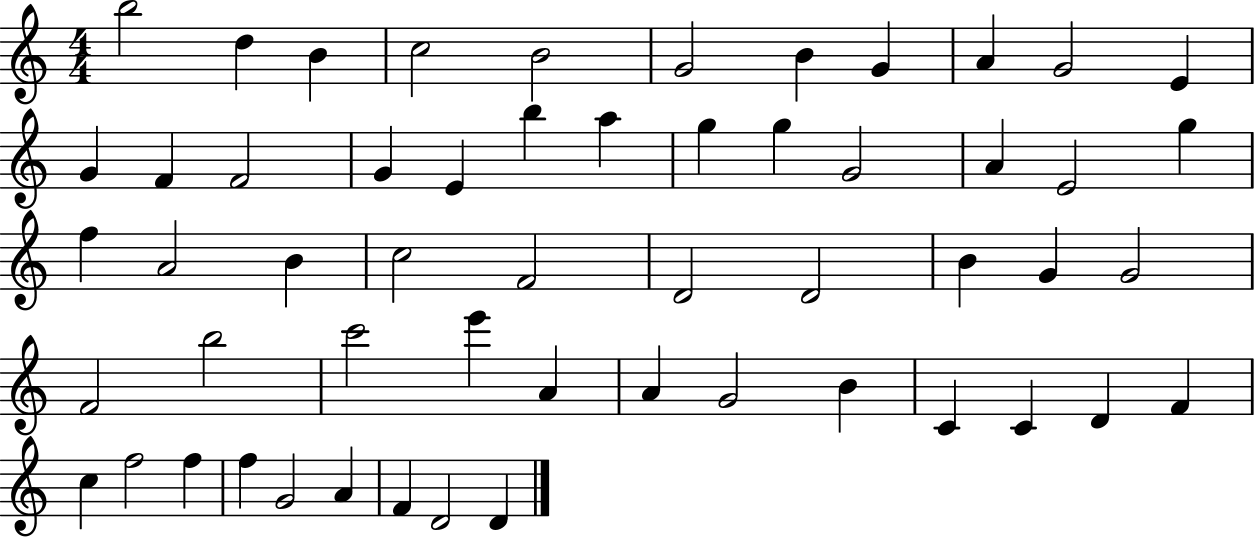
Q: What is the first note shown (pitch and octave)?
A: B5